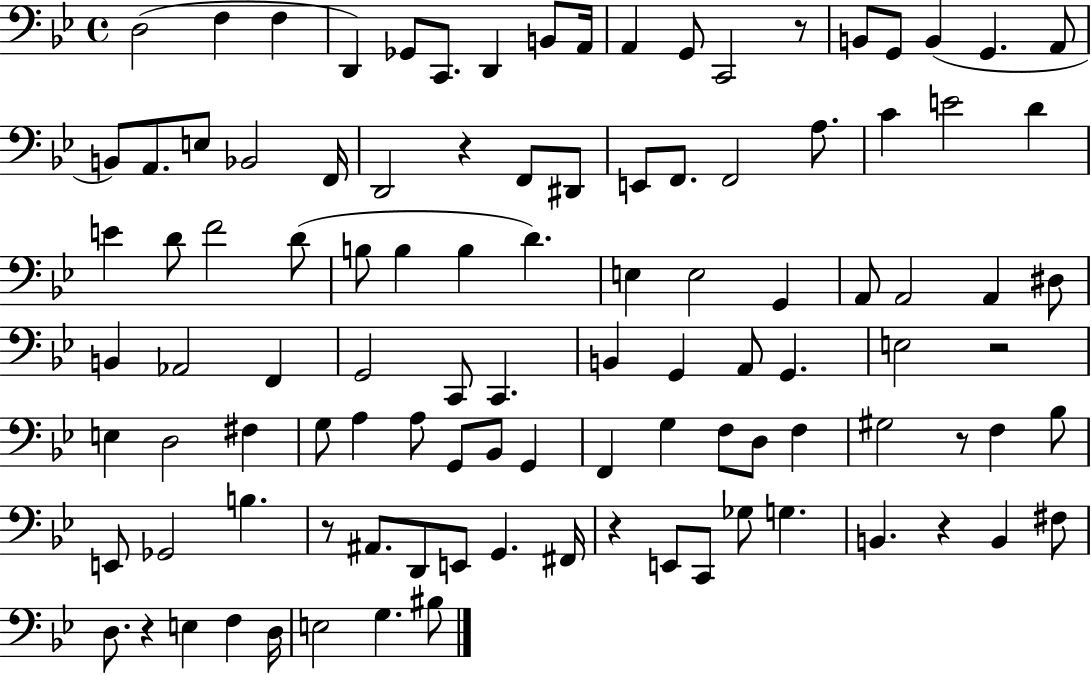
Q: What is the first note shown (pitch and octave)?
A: D3